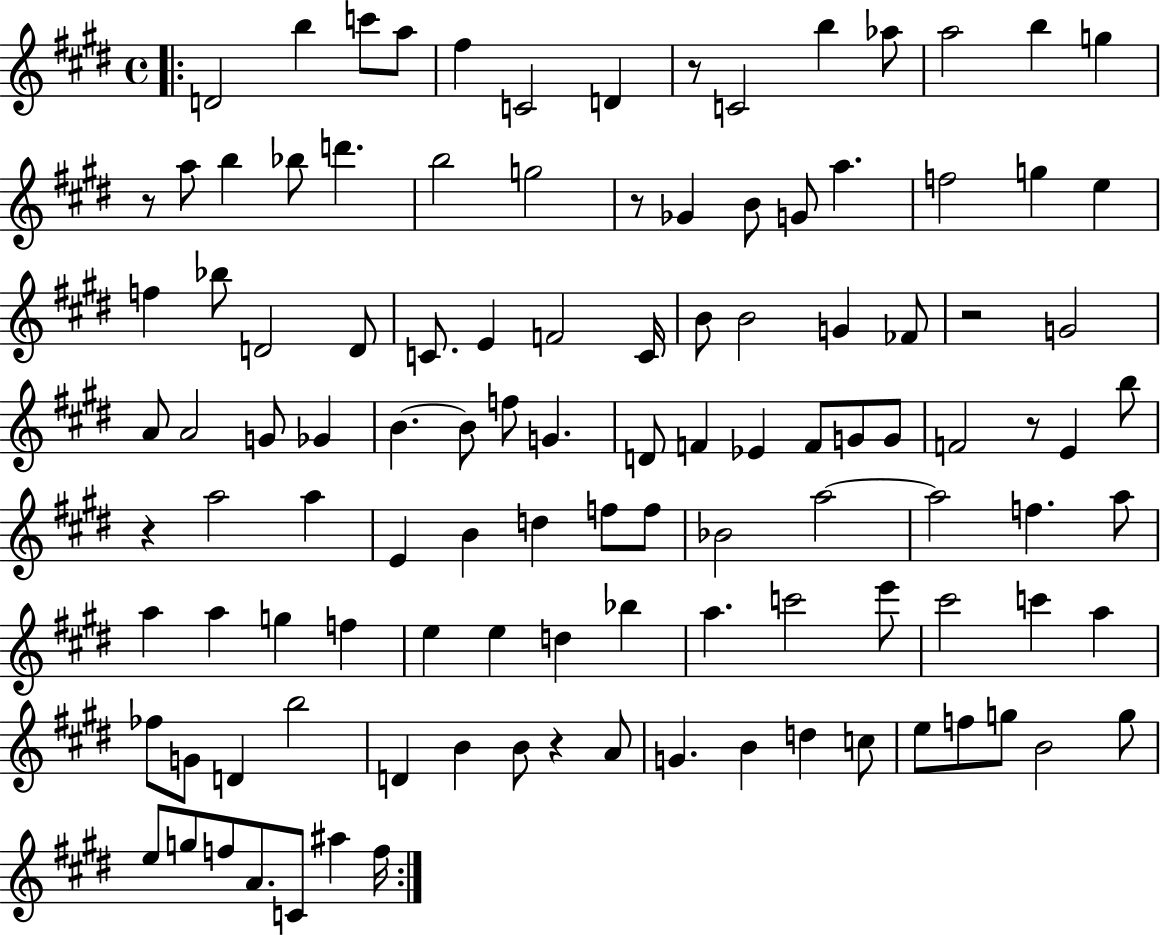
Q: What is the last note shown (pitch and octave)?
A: F5